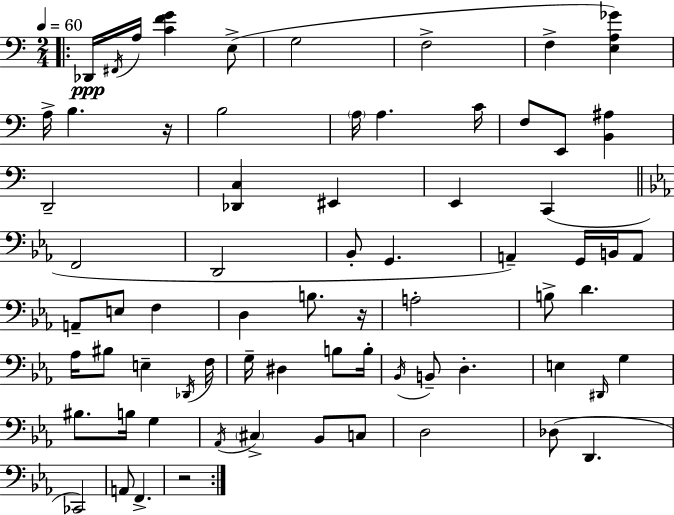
{
  \clef bass
  \numericTimeSignature
  \time 2/4
  \key c \major
  \tempo 4 = 60
  \repeat volta 2 { \bar ".|:" des,16\ppp \acciaccatura { fis,16 } a16 <c' f' g'>4 e8->( | g2 | f2-> | f4-> <e a ges'>4) | \break a16-> b4. r16 | b2 | \parenthesize a16 a4. c'16 | f8 e,8 <b, ais>4 | \break d,2-- | <des, c>4 eis,4 | e,4 c,4( | \bar "||" \break \key ees \major f,2 | d,2 | bes,8-. g,4. | a,4--) g,16 b,16 a,8 | \break a,8-- e8 f4 | d4 b8. r16 | a2-. | b8-> d'4. | \break aes16 bis8 e4-- \acciaccatura { des,16 } f16 | g16-- dis4 b8 b16-. | \acciaccatura { bes,16 } b,8-- d4.-. | e4 \grace { dis,16 } g4 | \break bis8. b16 g4 | \acciaccatura { aes,16 } \parenthesize cis4-> bes,8 c8 | d2 | des8( d,4. | \break ces,2) | a,8 f,4.-> | r2 | }
}